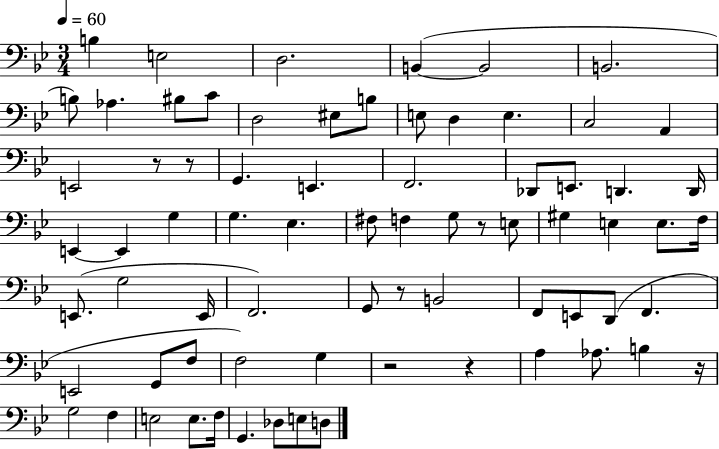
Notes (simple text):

B3/q E3/h D3/h. B2/q B2/h B2/h. B3/e Ab3/q. B#3/e C4/e D3/h E#3/e B3/e E3/e D3/q E3/q. C3/h A2/q E2/h R/e R/e G2/q. E2/q. F2/h. Db2/e E2/e. D2/q. D2/s E2/q E2/q G3/q G3/q. Eb3/q. F#3/e F3/q G3/e R/e E3/e G#3/q E3/q E3/e. F3/s E2/e. G3/h E2/s F2/h. G2/e R/e B2/h F2/e E2/e D2/e F2/q. E2/h G2/e F3/e F3/h G3/q R/h R/q A3/q Ab3/e. B3/q R/s G3/h F3/q E3/h E3/e. F3/s G2/q. Db3/e E3/e D3/e